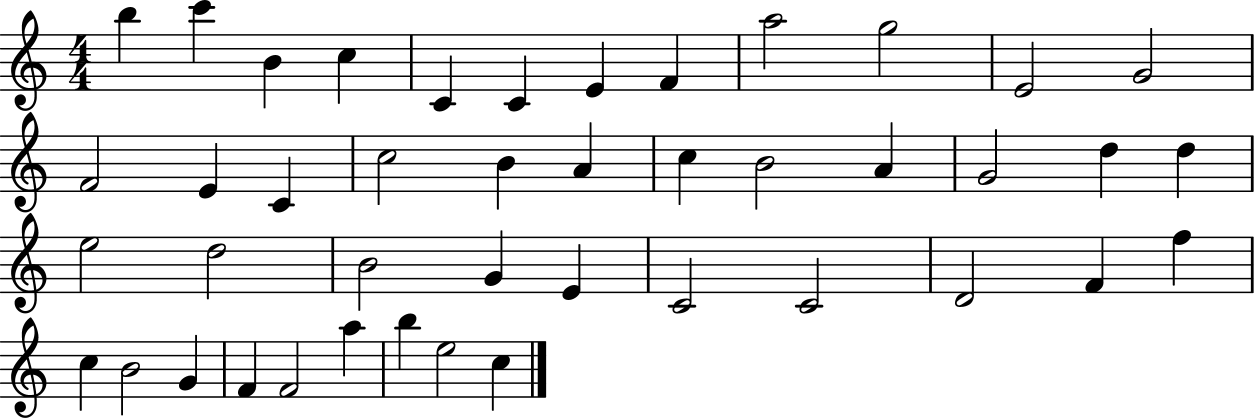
B5/q C6/q B4/q C5/q C4/q C4/q E4/q F4/q A5/h G5/h E4/h G4/h F4/h E4/q C4/q C5/h B4/q A4/q C5/q B4/h A4/q G4/h D5/q D5/q E5/h D5/h B4/h G4/q E4/q C4/h C4/h D4/h F4/q F5/q C5/q B4/h G4/q F4/q F4/h A5/q B5/q E5/h C5/q